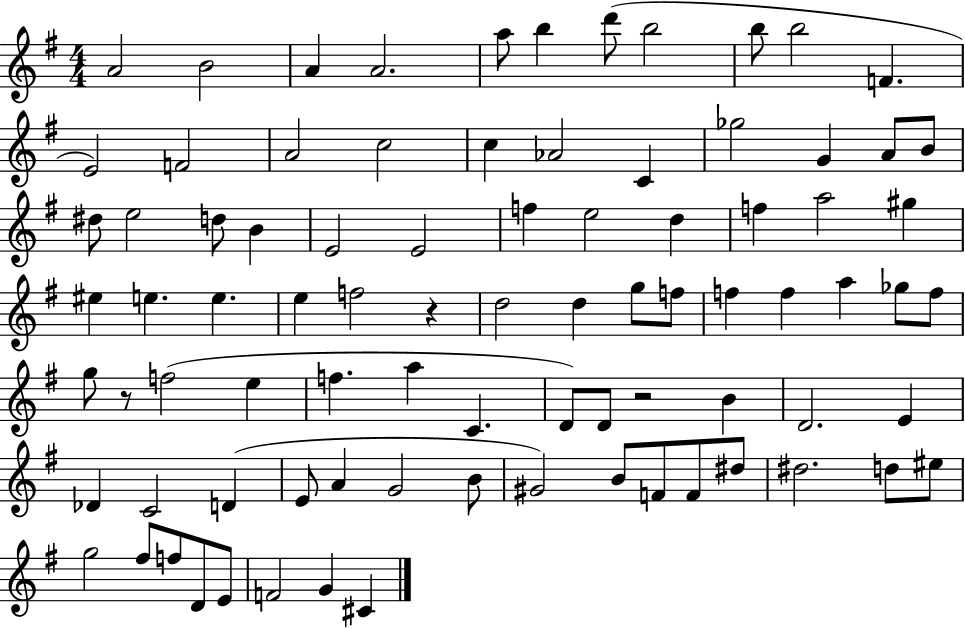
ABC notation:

X:1
T:
M:4/4
L:1/8
K:G
A4 B4 | A2 A6 | a b2 (d' b4 | b b4 =F3 |
E4) =F4 | A4 c4 | c2 _A4 C2 | _g4 =G2 A B |
^d e4 =d B2 | E4 E4 | =f2 e4 d2 | =f2 a4 ^g2 |
^e2 =e3 =e3 | e2 =f4 z2 | d4 d2 g =f | =f2 =f2 a2 _g =f |
g z (=f4 e2 | =f3 a2 C3 | D) D z4 B2 | D6 E2 |
_D2 C4 (=D2 | E A2 G4 B | ^G4) B =F =F ^d | ^d6 =d ^e |
g4 f =f D E | =F4 G2 ^C2 |]